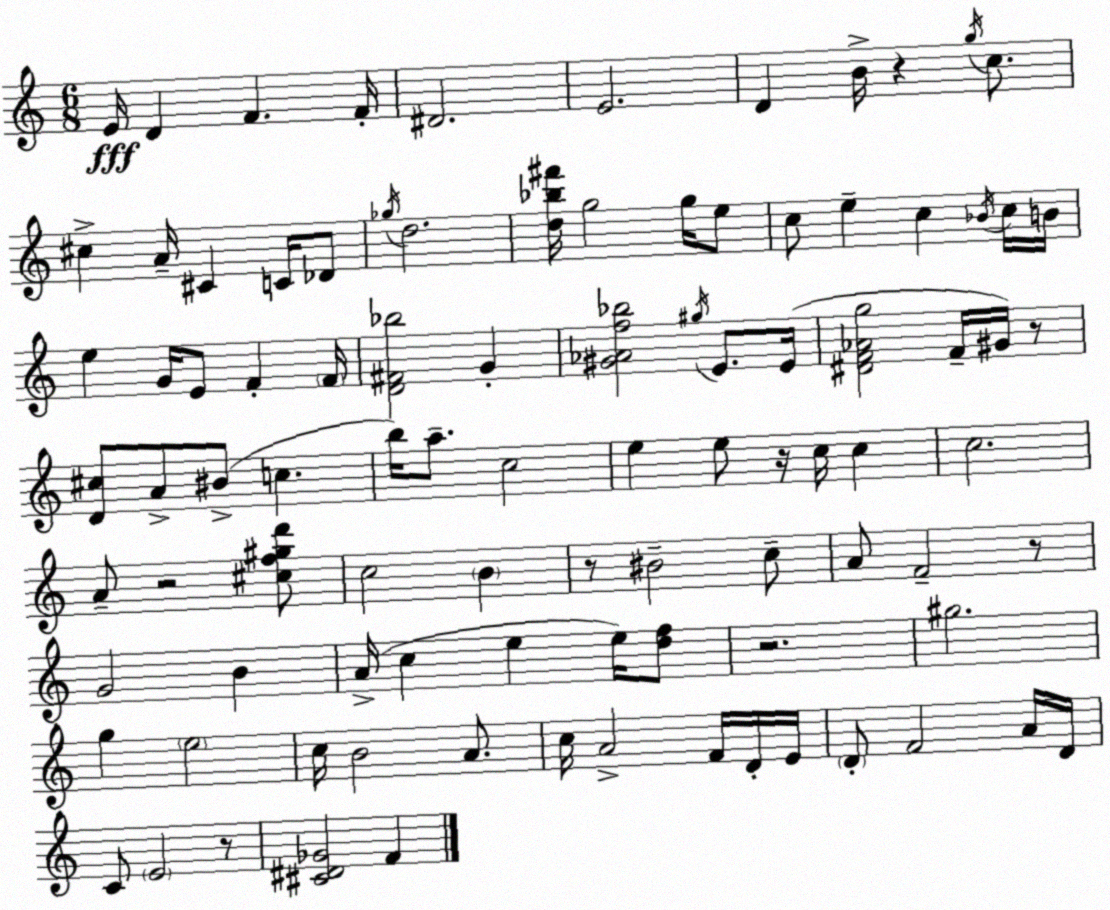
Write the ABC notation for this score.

X:1
T:
M:6/8
L:1/8
K:C
!fff!E/2 D2 F3 .F/2 | ^D6 | E6 | D2 !accent!B/2 z2 {/g/2} c3/2 |
!accent!^c2 !tenuto!A/2 ^C2 =C/2 _D | {/_g/2} d6 | [d_b^f']/2 g4 g/2 e | c !tenuto!e2 c2 {/_B/2} c/2 =B/2 |
e2 G/2 E .F2 F/2 | [D^F_b]4 .G2 | [^G_Af_b]4 {/^g/2} E3/2 (E/2 | [^DF_Ag]4 !tenuto!F/2 ^G/2) z |
[D^c] !accent!A (!accent!^B =c3 | b/2) !tenuto!a3/2 c4 | e2 e z/2 c/2 c2 | c6 |
!tenuto!A z4 [^cf^gd'] | c4 B2 | z !tenuto!^B4 !tenuto!c | A !tenuto!F4 z |
G4 B2 | (!accent!A/2 c2 e2 e/2) [df] | z6 | ^g6 |
g2 e4 | c/2 B4 A3/2 | c/2 !accent!A4 F/2 .D/2 E/2 | .D F4 A/2 D/2 |
C E4 z | [^C^D_G]4 F2 |]